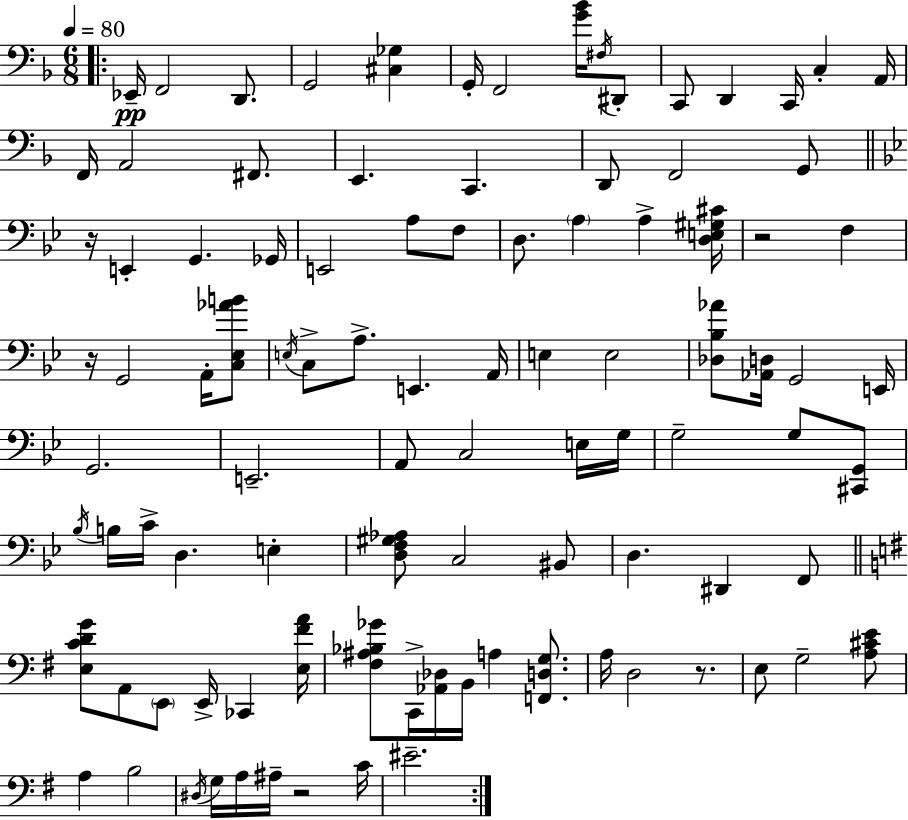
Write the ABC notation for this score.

X:1
T:
M:6/8
L:1/8
Q:1/4=80
K:Dm clef=bass
|: !pp!!tenuto!_E,,/2 F,,4 D,,3/2 | G,,4 [^C,_G,]2 | .G,,/2 F,,4 [GB]/2 {/^F,/2} .^D,, | C,, D,,2 C,,/2 .C,2 A,,/2 |
F,,/2 A,,4 ^F,,3/2 | E,,3 C,,3 | D,, F,,4 G,, ||
K:Gm clef=bass
z/2 .=E,,2 G,,3 _G,,/2 | =E,,4 A, F, | D,3/2 A,2 !accent!A,2 [D,=E,^G,^C]/2 | z4 F,2 |
z/2 G,,4 .A,,/2 [C,E,_A=B] | {/=E,/2} !accent!C, !accent!A,3/2 =E,,3 A,,/2 | =E,2 =E,4 | [_D,B,_A] [_A,,=D,]/2 G,,4 =E,,/2 |
G,,6 | !tenuto!=E,,6 | A,, C,4 =E,/2 G,/2 | !tenuto!G,4 G, [^C,,G,,] |
{/B,/2} =B,/2 !accent!C/2 D,3 .=E,2 | [D,F,^G,_A,] C,4 ^B,, | D,3 ^D,,2 F,, ||
K:Em clef=bass
[E,CDG] A,, E,, !accent!E,,/2 _C,,2 [E,FA]/2 | [F,^A,_B,_G] !accent!C,,/2 [_A,,_D,]/2 =B,,/2 =A,2 [=F,,=D,=G,]3/2 | A,/2 D,4 z3/2 | E, !tenuto!G,4 [A,^CE] |
A,2 B,4 | {/^D,/2} G,/2 A,/2 !tenuto!^A,/2 z4 C/2 | !tenuto!^E6 :|